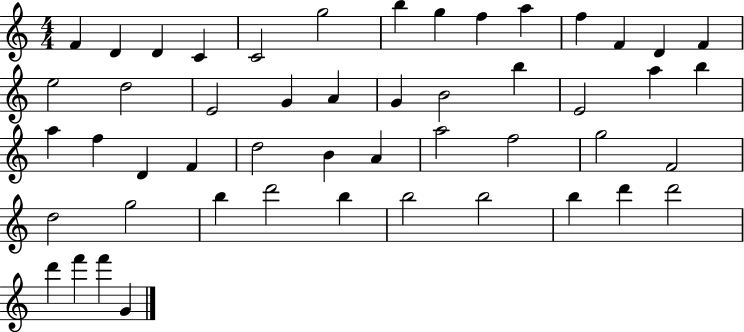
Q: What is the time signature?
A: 4/4